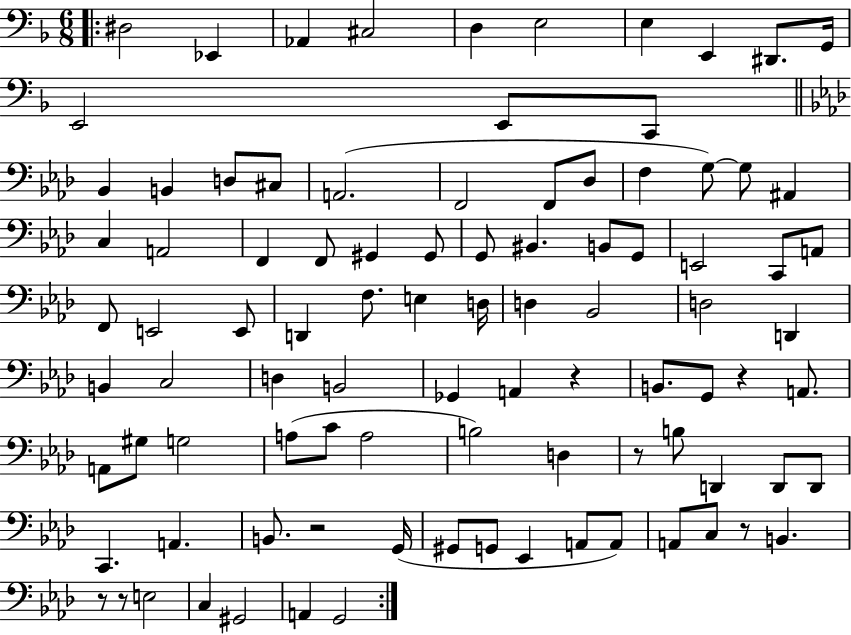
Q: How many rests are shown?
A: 7